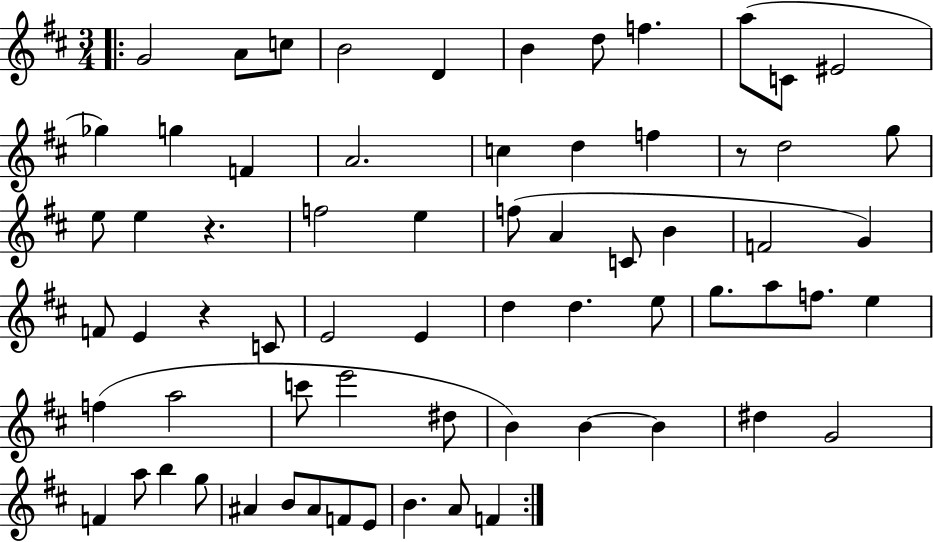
{
  \clef treble
  \numericTimeSignature
  \time 3/4
  \key d \major
  \repeat volta 2 { \bar ".|:" g'2 a'8 c''8 | b'2 d'4 | b'4 d''8 f''4. | a''8( c'8 eis'2 | \break ges''4) g''4 f'4 | a'2. | c''4 d''4 f''4 | r8 d''2 g''8 | \break e''8 e''4 r4. | f''2 e''4 | f''8( a'4 c'8 b'4 | f'2 g'4) | \break f'8 e'4 r4 c'8 | e'2 e'4 | d''4 d''4. e''8 | g''8. a''8 f''8. e''4 | \break f''4( a''2 | c'''8 e'''2 dis''8 | b'4) b'4~ b'4 | dis''4 g'2 | \break f'4 a''8 b''4 g''8 | ais'4 b'8 ais'8 f'8 e'8 | b'4. a'8 f'4 | }
}